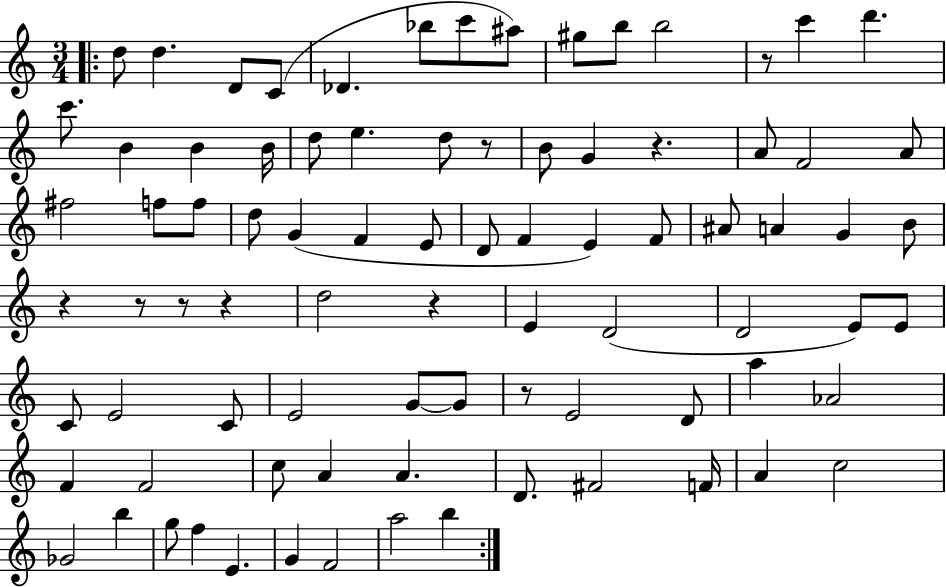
{
  \clef treble
  \numericTimeSignature
  \time 3/4
  \key c \major
  \repeat volta 2 { \bar ".|:" d''8 d''4. d'8 c'8( | des'4. bes''8 c'''8 ais''8) | gis''8 b''8 b''2 | r8 c'''4 d'''4. | \break c'''8. b'4 b'4 b'16 | d''8 e''4. d''8 r8 | b'8 g'4 r4. | a'8 f'2 a'8 | \break fis''2 f''8 f''8 | d''8 g'4( f'4 e'8 | d'8 f'4 e'4) f'8 | ais'8 a'4 g'4 b'8 | \break r4 r8 r8 r4 | d''2 r4 | e'4 d'2( | d'2 e'8) e'8 | \break c'8 e'2 c'8 | e'2 g'8~ g'8 | r8 e'2 d'8 | a''4 aes'2 | \break f'4 f'2 | c''8 a'4 a'4. | d'8. fis'2 f'16 | a'4 c''2 | \break ges'2 b''4 | g''8 f''4 e'4. | g'4 f'2 | a''2 b''4 | \break }
}